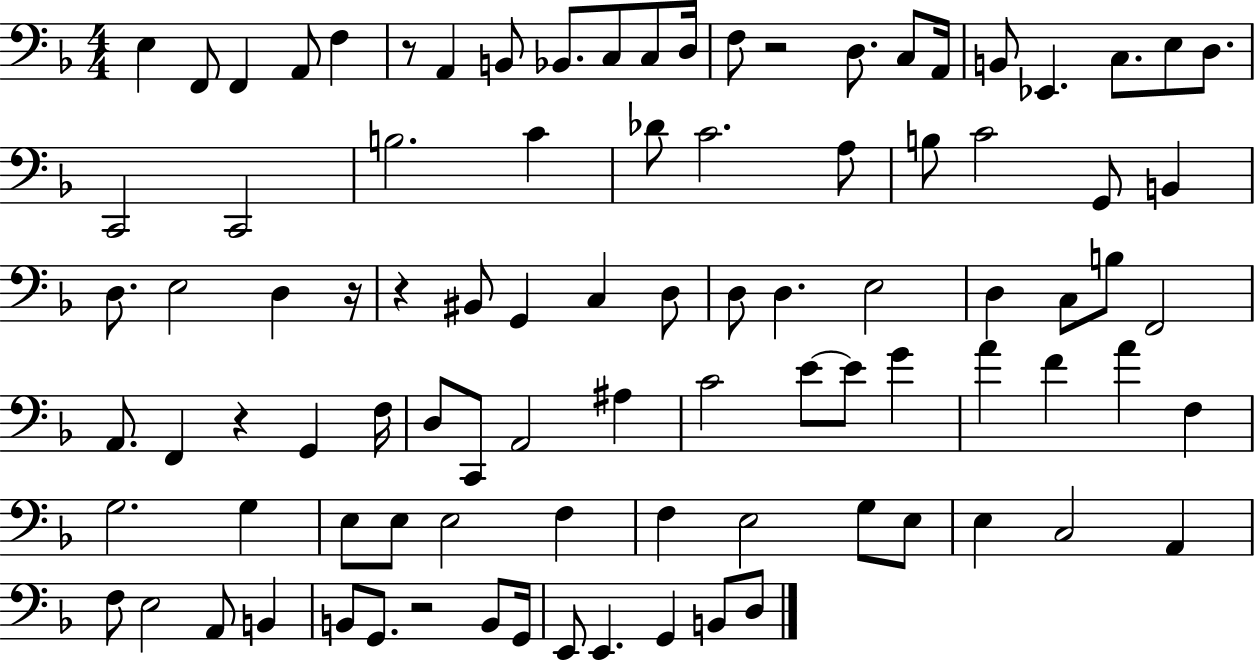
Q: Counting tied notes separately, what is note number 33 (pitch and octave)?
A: E3